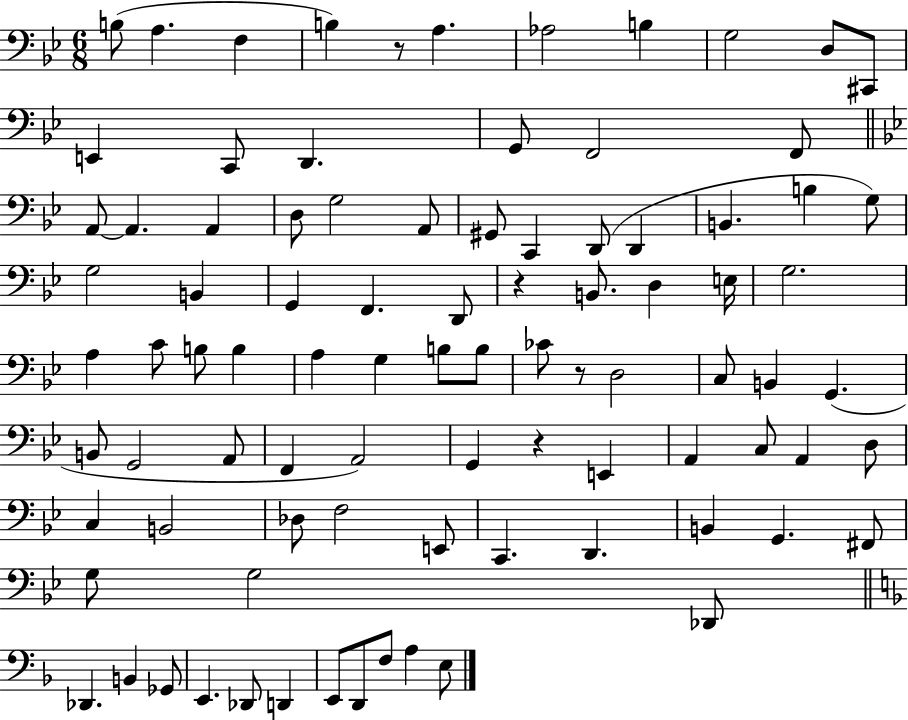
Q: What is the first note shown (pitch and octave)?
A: B3